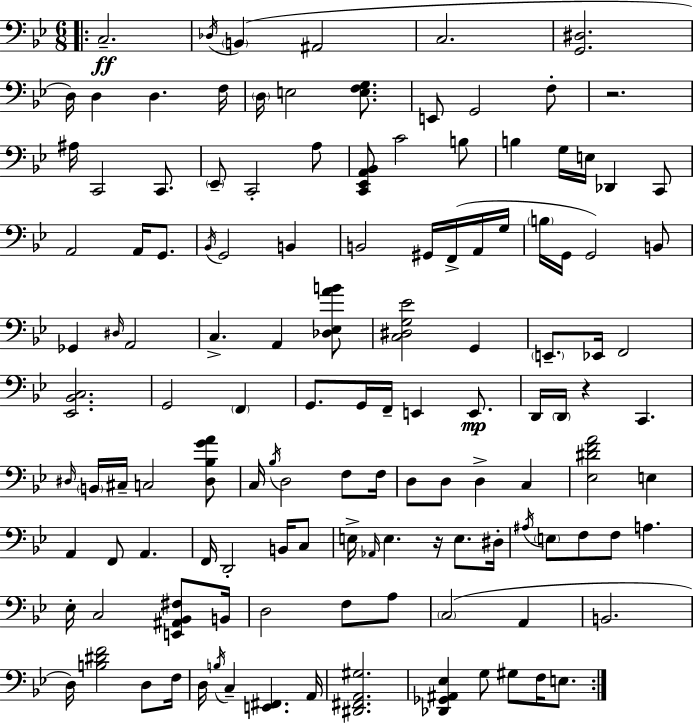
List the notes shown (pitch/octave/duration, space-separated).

C3/h. {Db3/s} B2/q A#2/h C3/h. [G2,D#3]/h. D3/s D3/q D3/q. F3/s D3/s E3/h [E3,F3,G3]/e. E2/e G2/h F3/e R/h. A#3/s C2/h C2/e. Eb2/e C2/h A3/e [C2,Eb2,A2,Bb2]/e C4/h B3/e B3/q G3/s E3/s Db2/q C2/e A2/h A2/s G2/e. {Bb2/s} G2/h B2/q B2/h G#2/s F2/s A2/s G3/s B3/s G2/s G2/h B2/e Gb2/q {D#3/s} A2/h C3/q. A2/q [Db3,Eb3,A4,B4]/e [C3,D#3,G3,Eb4]/h G2/q E2/e. Eb2/s F2/h [Eb2,Bb2,C3]/h. G2/h F2/q G2/e. G2/s F2/s E2/q E2/e. D2/s D2/s R/q C2/q. {D#3/s} B2/s C#3/s C3/h [D#3,Bb3,G4,A4]/e C3/s {Bb3/s} D3/h F3/e F3/s D3/e D3/e D3/q C3/q [Eb3,D#4,F4,A4]/h E3/q A2/q F2/e A2/q. F2/s D2/h B2/s C3/e E3/s {Ab2/s} E3/q. R/s E3/e. D#3/s {A#3/s} E3/e F3/e F3/e A3/q. Eb3/s C3/h [E2,A#2,Bb2,F#3]/e B2/s D3/h F3/e A3/e C3/h A2/q B2/h. D3/s [B3,D#4,F4]/h D3/e F3/s D3/s {B3/s} C3/q [E2,F#2]/q. A2/s [D#2,F#2,A2,G#3]/h. [Db2,Gb2,A#2,Eb3]/q G3/e G#3/e F3/s E3/e.